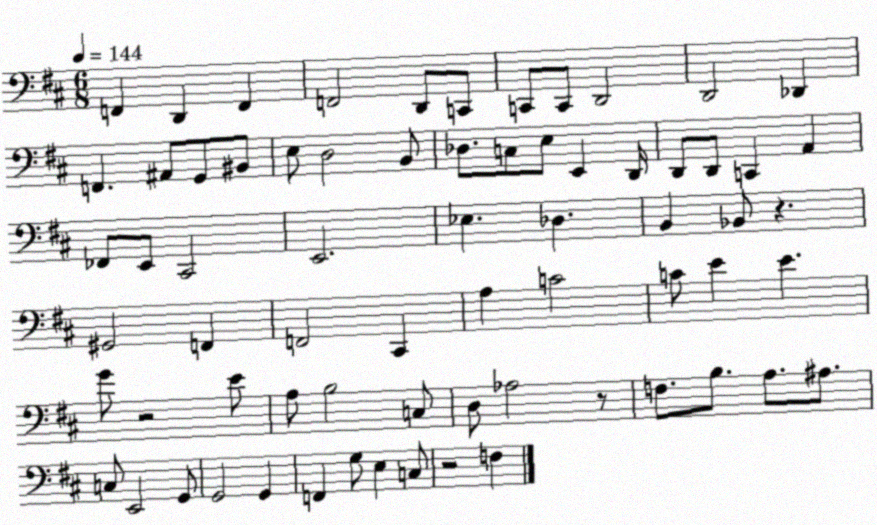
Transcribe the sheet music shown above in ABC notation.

X:1
T:
M:6/8
L:1/8
Q:1/4=144
K:D clef=bass
=F,,2 D,,2 =F,,2 | =F,,4 D,, =C,, | =C,, =C,, D,,4 | D,,4 _D,,2 |
=F,,3 ^A,, G,, ^B,, | E, D,4 B,, | _D,3/2 =C, E, E,,2 =D,,/2 | D,, D,, =C,,2 A,,2 |
_F,, E,, C,,4 | E,,6 | _E,3 _D,3 | B,,2 _B,, z3 |
^G,,4 =F,,2 | =F,,4 C,,2 | A,2 =C4 | =C E2 E3 |
G z4 E | A, B,4 =C, | D, _A,4 z | =F,3/2 B,3/2 A,3/2 ^A,3/2 |
=C, E,,4 G,, | G,,4 G,,2 | =F,,2 G, E,2 =C, | z4 =F,2 |]